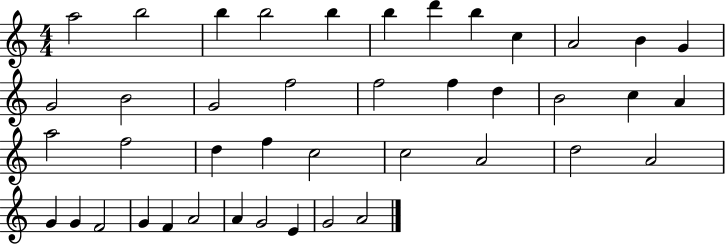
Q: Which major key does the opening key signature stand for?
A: C major